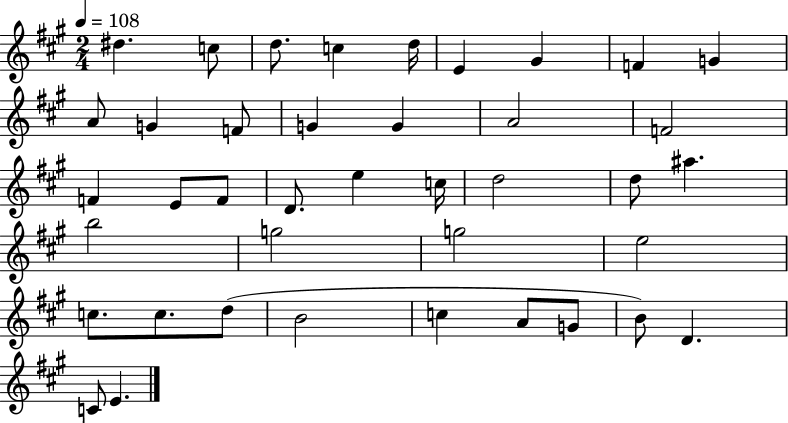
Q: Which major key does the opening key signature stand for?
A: A major